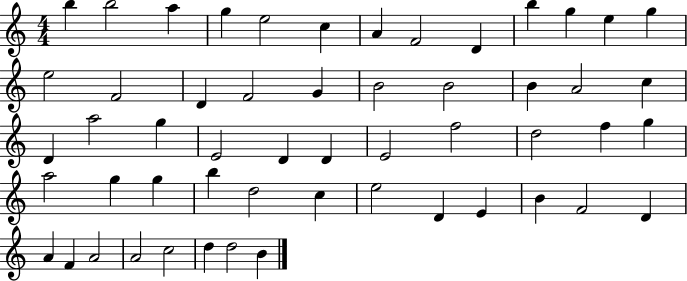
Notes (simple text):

B5/q B5/h A5/q G5/q E5/h C5/q A4/q F4/h D4/q B5/q G5/q E5/q G5/q E5/h F4/h D4/q F4/h G4/q B4/h B4/h B4/q A4/h C5/q D4/q A5/h G5/q E4/h D4/q D4/q E4/h F5/h D5/h F5/q G5/q A5/h G5/q G5/q B5/q D5/h C5/q E5/h D4/q E4/q B4/q F4/h D4/q A4/q F4/q A4/h A4/h C5/h D5/q D5/h B4/q